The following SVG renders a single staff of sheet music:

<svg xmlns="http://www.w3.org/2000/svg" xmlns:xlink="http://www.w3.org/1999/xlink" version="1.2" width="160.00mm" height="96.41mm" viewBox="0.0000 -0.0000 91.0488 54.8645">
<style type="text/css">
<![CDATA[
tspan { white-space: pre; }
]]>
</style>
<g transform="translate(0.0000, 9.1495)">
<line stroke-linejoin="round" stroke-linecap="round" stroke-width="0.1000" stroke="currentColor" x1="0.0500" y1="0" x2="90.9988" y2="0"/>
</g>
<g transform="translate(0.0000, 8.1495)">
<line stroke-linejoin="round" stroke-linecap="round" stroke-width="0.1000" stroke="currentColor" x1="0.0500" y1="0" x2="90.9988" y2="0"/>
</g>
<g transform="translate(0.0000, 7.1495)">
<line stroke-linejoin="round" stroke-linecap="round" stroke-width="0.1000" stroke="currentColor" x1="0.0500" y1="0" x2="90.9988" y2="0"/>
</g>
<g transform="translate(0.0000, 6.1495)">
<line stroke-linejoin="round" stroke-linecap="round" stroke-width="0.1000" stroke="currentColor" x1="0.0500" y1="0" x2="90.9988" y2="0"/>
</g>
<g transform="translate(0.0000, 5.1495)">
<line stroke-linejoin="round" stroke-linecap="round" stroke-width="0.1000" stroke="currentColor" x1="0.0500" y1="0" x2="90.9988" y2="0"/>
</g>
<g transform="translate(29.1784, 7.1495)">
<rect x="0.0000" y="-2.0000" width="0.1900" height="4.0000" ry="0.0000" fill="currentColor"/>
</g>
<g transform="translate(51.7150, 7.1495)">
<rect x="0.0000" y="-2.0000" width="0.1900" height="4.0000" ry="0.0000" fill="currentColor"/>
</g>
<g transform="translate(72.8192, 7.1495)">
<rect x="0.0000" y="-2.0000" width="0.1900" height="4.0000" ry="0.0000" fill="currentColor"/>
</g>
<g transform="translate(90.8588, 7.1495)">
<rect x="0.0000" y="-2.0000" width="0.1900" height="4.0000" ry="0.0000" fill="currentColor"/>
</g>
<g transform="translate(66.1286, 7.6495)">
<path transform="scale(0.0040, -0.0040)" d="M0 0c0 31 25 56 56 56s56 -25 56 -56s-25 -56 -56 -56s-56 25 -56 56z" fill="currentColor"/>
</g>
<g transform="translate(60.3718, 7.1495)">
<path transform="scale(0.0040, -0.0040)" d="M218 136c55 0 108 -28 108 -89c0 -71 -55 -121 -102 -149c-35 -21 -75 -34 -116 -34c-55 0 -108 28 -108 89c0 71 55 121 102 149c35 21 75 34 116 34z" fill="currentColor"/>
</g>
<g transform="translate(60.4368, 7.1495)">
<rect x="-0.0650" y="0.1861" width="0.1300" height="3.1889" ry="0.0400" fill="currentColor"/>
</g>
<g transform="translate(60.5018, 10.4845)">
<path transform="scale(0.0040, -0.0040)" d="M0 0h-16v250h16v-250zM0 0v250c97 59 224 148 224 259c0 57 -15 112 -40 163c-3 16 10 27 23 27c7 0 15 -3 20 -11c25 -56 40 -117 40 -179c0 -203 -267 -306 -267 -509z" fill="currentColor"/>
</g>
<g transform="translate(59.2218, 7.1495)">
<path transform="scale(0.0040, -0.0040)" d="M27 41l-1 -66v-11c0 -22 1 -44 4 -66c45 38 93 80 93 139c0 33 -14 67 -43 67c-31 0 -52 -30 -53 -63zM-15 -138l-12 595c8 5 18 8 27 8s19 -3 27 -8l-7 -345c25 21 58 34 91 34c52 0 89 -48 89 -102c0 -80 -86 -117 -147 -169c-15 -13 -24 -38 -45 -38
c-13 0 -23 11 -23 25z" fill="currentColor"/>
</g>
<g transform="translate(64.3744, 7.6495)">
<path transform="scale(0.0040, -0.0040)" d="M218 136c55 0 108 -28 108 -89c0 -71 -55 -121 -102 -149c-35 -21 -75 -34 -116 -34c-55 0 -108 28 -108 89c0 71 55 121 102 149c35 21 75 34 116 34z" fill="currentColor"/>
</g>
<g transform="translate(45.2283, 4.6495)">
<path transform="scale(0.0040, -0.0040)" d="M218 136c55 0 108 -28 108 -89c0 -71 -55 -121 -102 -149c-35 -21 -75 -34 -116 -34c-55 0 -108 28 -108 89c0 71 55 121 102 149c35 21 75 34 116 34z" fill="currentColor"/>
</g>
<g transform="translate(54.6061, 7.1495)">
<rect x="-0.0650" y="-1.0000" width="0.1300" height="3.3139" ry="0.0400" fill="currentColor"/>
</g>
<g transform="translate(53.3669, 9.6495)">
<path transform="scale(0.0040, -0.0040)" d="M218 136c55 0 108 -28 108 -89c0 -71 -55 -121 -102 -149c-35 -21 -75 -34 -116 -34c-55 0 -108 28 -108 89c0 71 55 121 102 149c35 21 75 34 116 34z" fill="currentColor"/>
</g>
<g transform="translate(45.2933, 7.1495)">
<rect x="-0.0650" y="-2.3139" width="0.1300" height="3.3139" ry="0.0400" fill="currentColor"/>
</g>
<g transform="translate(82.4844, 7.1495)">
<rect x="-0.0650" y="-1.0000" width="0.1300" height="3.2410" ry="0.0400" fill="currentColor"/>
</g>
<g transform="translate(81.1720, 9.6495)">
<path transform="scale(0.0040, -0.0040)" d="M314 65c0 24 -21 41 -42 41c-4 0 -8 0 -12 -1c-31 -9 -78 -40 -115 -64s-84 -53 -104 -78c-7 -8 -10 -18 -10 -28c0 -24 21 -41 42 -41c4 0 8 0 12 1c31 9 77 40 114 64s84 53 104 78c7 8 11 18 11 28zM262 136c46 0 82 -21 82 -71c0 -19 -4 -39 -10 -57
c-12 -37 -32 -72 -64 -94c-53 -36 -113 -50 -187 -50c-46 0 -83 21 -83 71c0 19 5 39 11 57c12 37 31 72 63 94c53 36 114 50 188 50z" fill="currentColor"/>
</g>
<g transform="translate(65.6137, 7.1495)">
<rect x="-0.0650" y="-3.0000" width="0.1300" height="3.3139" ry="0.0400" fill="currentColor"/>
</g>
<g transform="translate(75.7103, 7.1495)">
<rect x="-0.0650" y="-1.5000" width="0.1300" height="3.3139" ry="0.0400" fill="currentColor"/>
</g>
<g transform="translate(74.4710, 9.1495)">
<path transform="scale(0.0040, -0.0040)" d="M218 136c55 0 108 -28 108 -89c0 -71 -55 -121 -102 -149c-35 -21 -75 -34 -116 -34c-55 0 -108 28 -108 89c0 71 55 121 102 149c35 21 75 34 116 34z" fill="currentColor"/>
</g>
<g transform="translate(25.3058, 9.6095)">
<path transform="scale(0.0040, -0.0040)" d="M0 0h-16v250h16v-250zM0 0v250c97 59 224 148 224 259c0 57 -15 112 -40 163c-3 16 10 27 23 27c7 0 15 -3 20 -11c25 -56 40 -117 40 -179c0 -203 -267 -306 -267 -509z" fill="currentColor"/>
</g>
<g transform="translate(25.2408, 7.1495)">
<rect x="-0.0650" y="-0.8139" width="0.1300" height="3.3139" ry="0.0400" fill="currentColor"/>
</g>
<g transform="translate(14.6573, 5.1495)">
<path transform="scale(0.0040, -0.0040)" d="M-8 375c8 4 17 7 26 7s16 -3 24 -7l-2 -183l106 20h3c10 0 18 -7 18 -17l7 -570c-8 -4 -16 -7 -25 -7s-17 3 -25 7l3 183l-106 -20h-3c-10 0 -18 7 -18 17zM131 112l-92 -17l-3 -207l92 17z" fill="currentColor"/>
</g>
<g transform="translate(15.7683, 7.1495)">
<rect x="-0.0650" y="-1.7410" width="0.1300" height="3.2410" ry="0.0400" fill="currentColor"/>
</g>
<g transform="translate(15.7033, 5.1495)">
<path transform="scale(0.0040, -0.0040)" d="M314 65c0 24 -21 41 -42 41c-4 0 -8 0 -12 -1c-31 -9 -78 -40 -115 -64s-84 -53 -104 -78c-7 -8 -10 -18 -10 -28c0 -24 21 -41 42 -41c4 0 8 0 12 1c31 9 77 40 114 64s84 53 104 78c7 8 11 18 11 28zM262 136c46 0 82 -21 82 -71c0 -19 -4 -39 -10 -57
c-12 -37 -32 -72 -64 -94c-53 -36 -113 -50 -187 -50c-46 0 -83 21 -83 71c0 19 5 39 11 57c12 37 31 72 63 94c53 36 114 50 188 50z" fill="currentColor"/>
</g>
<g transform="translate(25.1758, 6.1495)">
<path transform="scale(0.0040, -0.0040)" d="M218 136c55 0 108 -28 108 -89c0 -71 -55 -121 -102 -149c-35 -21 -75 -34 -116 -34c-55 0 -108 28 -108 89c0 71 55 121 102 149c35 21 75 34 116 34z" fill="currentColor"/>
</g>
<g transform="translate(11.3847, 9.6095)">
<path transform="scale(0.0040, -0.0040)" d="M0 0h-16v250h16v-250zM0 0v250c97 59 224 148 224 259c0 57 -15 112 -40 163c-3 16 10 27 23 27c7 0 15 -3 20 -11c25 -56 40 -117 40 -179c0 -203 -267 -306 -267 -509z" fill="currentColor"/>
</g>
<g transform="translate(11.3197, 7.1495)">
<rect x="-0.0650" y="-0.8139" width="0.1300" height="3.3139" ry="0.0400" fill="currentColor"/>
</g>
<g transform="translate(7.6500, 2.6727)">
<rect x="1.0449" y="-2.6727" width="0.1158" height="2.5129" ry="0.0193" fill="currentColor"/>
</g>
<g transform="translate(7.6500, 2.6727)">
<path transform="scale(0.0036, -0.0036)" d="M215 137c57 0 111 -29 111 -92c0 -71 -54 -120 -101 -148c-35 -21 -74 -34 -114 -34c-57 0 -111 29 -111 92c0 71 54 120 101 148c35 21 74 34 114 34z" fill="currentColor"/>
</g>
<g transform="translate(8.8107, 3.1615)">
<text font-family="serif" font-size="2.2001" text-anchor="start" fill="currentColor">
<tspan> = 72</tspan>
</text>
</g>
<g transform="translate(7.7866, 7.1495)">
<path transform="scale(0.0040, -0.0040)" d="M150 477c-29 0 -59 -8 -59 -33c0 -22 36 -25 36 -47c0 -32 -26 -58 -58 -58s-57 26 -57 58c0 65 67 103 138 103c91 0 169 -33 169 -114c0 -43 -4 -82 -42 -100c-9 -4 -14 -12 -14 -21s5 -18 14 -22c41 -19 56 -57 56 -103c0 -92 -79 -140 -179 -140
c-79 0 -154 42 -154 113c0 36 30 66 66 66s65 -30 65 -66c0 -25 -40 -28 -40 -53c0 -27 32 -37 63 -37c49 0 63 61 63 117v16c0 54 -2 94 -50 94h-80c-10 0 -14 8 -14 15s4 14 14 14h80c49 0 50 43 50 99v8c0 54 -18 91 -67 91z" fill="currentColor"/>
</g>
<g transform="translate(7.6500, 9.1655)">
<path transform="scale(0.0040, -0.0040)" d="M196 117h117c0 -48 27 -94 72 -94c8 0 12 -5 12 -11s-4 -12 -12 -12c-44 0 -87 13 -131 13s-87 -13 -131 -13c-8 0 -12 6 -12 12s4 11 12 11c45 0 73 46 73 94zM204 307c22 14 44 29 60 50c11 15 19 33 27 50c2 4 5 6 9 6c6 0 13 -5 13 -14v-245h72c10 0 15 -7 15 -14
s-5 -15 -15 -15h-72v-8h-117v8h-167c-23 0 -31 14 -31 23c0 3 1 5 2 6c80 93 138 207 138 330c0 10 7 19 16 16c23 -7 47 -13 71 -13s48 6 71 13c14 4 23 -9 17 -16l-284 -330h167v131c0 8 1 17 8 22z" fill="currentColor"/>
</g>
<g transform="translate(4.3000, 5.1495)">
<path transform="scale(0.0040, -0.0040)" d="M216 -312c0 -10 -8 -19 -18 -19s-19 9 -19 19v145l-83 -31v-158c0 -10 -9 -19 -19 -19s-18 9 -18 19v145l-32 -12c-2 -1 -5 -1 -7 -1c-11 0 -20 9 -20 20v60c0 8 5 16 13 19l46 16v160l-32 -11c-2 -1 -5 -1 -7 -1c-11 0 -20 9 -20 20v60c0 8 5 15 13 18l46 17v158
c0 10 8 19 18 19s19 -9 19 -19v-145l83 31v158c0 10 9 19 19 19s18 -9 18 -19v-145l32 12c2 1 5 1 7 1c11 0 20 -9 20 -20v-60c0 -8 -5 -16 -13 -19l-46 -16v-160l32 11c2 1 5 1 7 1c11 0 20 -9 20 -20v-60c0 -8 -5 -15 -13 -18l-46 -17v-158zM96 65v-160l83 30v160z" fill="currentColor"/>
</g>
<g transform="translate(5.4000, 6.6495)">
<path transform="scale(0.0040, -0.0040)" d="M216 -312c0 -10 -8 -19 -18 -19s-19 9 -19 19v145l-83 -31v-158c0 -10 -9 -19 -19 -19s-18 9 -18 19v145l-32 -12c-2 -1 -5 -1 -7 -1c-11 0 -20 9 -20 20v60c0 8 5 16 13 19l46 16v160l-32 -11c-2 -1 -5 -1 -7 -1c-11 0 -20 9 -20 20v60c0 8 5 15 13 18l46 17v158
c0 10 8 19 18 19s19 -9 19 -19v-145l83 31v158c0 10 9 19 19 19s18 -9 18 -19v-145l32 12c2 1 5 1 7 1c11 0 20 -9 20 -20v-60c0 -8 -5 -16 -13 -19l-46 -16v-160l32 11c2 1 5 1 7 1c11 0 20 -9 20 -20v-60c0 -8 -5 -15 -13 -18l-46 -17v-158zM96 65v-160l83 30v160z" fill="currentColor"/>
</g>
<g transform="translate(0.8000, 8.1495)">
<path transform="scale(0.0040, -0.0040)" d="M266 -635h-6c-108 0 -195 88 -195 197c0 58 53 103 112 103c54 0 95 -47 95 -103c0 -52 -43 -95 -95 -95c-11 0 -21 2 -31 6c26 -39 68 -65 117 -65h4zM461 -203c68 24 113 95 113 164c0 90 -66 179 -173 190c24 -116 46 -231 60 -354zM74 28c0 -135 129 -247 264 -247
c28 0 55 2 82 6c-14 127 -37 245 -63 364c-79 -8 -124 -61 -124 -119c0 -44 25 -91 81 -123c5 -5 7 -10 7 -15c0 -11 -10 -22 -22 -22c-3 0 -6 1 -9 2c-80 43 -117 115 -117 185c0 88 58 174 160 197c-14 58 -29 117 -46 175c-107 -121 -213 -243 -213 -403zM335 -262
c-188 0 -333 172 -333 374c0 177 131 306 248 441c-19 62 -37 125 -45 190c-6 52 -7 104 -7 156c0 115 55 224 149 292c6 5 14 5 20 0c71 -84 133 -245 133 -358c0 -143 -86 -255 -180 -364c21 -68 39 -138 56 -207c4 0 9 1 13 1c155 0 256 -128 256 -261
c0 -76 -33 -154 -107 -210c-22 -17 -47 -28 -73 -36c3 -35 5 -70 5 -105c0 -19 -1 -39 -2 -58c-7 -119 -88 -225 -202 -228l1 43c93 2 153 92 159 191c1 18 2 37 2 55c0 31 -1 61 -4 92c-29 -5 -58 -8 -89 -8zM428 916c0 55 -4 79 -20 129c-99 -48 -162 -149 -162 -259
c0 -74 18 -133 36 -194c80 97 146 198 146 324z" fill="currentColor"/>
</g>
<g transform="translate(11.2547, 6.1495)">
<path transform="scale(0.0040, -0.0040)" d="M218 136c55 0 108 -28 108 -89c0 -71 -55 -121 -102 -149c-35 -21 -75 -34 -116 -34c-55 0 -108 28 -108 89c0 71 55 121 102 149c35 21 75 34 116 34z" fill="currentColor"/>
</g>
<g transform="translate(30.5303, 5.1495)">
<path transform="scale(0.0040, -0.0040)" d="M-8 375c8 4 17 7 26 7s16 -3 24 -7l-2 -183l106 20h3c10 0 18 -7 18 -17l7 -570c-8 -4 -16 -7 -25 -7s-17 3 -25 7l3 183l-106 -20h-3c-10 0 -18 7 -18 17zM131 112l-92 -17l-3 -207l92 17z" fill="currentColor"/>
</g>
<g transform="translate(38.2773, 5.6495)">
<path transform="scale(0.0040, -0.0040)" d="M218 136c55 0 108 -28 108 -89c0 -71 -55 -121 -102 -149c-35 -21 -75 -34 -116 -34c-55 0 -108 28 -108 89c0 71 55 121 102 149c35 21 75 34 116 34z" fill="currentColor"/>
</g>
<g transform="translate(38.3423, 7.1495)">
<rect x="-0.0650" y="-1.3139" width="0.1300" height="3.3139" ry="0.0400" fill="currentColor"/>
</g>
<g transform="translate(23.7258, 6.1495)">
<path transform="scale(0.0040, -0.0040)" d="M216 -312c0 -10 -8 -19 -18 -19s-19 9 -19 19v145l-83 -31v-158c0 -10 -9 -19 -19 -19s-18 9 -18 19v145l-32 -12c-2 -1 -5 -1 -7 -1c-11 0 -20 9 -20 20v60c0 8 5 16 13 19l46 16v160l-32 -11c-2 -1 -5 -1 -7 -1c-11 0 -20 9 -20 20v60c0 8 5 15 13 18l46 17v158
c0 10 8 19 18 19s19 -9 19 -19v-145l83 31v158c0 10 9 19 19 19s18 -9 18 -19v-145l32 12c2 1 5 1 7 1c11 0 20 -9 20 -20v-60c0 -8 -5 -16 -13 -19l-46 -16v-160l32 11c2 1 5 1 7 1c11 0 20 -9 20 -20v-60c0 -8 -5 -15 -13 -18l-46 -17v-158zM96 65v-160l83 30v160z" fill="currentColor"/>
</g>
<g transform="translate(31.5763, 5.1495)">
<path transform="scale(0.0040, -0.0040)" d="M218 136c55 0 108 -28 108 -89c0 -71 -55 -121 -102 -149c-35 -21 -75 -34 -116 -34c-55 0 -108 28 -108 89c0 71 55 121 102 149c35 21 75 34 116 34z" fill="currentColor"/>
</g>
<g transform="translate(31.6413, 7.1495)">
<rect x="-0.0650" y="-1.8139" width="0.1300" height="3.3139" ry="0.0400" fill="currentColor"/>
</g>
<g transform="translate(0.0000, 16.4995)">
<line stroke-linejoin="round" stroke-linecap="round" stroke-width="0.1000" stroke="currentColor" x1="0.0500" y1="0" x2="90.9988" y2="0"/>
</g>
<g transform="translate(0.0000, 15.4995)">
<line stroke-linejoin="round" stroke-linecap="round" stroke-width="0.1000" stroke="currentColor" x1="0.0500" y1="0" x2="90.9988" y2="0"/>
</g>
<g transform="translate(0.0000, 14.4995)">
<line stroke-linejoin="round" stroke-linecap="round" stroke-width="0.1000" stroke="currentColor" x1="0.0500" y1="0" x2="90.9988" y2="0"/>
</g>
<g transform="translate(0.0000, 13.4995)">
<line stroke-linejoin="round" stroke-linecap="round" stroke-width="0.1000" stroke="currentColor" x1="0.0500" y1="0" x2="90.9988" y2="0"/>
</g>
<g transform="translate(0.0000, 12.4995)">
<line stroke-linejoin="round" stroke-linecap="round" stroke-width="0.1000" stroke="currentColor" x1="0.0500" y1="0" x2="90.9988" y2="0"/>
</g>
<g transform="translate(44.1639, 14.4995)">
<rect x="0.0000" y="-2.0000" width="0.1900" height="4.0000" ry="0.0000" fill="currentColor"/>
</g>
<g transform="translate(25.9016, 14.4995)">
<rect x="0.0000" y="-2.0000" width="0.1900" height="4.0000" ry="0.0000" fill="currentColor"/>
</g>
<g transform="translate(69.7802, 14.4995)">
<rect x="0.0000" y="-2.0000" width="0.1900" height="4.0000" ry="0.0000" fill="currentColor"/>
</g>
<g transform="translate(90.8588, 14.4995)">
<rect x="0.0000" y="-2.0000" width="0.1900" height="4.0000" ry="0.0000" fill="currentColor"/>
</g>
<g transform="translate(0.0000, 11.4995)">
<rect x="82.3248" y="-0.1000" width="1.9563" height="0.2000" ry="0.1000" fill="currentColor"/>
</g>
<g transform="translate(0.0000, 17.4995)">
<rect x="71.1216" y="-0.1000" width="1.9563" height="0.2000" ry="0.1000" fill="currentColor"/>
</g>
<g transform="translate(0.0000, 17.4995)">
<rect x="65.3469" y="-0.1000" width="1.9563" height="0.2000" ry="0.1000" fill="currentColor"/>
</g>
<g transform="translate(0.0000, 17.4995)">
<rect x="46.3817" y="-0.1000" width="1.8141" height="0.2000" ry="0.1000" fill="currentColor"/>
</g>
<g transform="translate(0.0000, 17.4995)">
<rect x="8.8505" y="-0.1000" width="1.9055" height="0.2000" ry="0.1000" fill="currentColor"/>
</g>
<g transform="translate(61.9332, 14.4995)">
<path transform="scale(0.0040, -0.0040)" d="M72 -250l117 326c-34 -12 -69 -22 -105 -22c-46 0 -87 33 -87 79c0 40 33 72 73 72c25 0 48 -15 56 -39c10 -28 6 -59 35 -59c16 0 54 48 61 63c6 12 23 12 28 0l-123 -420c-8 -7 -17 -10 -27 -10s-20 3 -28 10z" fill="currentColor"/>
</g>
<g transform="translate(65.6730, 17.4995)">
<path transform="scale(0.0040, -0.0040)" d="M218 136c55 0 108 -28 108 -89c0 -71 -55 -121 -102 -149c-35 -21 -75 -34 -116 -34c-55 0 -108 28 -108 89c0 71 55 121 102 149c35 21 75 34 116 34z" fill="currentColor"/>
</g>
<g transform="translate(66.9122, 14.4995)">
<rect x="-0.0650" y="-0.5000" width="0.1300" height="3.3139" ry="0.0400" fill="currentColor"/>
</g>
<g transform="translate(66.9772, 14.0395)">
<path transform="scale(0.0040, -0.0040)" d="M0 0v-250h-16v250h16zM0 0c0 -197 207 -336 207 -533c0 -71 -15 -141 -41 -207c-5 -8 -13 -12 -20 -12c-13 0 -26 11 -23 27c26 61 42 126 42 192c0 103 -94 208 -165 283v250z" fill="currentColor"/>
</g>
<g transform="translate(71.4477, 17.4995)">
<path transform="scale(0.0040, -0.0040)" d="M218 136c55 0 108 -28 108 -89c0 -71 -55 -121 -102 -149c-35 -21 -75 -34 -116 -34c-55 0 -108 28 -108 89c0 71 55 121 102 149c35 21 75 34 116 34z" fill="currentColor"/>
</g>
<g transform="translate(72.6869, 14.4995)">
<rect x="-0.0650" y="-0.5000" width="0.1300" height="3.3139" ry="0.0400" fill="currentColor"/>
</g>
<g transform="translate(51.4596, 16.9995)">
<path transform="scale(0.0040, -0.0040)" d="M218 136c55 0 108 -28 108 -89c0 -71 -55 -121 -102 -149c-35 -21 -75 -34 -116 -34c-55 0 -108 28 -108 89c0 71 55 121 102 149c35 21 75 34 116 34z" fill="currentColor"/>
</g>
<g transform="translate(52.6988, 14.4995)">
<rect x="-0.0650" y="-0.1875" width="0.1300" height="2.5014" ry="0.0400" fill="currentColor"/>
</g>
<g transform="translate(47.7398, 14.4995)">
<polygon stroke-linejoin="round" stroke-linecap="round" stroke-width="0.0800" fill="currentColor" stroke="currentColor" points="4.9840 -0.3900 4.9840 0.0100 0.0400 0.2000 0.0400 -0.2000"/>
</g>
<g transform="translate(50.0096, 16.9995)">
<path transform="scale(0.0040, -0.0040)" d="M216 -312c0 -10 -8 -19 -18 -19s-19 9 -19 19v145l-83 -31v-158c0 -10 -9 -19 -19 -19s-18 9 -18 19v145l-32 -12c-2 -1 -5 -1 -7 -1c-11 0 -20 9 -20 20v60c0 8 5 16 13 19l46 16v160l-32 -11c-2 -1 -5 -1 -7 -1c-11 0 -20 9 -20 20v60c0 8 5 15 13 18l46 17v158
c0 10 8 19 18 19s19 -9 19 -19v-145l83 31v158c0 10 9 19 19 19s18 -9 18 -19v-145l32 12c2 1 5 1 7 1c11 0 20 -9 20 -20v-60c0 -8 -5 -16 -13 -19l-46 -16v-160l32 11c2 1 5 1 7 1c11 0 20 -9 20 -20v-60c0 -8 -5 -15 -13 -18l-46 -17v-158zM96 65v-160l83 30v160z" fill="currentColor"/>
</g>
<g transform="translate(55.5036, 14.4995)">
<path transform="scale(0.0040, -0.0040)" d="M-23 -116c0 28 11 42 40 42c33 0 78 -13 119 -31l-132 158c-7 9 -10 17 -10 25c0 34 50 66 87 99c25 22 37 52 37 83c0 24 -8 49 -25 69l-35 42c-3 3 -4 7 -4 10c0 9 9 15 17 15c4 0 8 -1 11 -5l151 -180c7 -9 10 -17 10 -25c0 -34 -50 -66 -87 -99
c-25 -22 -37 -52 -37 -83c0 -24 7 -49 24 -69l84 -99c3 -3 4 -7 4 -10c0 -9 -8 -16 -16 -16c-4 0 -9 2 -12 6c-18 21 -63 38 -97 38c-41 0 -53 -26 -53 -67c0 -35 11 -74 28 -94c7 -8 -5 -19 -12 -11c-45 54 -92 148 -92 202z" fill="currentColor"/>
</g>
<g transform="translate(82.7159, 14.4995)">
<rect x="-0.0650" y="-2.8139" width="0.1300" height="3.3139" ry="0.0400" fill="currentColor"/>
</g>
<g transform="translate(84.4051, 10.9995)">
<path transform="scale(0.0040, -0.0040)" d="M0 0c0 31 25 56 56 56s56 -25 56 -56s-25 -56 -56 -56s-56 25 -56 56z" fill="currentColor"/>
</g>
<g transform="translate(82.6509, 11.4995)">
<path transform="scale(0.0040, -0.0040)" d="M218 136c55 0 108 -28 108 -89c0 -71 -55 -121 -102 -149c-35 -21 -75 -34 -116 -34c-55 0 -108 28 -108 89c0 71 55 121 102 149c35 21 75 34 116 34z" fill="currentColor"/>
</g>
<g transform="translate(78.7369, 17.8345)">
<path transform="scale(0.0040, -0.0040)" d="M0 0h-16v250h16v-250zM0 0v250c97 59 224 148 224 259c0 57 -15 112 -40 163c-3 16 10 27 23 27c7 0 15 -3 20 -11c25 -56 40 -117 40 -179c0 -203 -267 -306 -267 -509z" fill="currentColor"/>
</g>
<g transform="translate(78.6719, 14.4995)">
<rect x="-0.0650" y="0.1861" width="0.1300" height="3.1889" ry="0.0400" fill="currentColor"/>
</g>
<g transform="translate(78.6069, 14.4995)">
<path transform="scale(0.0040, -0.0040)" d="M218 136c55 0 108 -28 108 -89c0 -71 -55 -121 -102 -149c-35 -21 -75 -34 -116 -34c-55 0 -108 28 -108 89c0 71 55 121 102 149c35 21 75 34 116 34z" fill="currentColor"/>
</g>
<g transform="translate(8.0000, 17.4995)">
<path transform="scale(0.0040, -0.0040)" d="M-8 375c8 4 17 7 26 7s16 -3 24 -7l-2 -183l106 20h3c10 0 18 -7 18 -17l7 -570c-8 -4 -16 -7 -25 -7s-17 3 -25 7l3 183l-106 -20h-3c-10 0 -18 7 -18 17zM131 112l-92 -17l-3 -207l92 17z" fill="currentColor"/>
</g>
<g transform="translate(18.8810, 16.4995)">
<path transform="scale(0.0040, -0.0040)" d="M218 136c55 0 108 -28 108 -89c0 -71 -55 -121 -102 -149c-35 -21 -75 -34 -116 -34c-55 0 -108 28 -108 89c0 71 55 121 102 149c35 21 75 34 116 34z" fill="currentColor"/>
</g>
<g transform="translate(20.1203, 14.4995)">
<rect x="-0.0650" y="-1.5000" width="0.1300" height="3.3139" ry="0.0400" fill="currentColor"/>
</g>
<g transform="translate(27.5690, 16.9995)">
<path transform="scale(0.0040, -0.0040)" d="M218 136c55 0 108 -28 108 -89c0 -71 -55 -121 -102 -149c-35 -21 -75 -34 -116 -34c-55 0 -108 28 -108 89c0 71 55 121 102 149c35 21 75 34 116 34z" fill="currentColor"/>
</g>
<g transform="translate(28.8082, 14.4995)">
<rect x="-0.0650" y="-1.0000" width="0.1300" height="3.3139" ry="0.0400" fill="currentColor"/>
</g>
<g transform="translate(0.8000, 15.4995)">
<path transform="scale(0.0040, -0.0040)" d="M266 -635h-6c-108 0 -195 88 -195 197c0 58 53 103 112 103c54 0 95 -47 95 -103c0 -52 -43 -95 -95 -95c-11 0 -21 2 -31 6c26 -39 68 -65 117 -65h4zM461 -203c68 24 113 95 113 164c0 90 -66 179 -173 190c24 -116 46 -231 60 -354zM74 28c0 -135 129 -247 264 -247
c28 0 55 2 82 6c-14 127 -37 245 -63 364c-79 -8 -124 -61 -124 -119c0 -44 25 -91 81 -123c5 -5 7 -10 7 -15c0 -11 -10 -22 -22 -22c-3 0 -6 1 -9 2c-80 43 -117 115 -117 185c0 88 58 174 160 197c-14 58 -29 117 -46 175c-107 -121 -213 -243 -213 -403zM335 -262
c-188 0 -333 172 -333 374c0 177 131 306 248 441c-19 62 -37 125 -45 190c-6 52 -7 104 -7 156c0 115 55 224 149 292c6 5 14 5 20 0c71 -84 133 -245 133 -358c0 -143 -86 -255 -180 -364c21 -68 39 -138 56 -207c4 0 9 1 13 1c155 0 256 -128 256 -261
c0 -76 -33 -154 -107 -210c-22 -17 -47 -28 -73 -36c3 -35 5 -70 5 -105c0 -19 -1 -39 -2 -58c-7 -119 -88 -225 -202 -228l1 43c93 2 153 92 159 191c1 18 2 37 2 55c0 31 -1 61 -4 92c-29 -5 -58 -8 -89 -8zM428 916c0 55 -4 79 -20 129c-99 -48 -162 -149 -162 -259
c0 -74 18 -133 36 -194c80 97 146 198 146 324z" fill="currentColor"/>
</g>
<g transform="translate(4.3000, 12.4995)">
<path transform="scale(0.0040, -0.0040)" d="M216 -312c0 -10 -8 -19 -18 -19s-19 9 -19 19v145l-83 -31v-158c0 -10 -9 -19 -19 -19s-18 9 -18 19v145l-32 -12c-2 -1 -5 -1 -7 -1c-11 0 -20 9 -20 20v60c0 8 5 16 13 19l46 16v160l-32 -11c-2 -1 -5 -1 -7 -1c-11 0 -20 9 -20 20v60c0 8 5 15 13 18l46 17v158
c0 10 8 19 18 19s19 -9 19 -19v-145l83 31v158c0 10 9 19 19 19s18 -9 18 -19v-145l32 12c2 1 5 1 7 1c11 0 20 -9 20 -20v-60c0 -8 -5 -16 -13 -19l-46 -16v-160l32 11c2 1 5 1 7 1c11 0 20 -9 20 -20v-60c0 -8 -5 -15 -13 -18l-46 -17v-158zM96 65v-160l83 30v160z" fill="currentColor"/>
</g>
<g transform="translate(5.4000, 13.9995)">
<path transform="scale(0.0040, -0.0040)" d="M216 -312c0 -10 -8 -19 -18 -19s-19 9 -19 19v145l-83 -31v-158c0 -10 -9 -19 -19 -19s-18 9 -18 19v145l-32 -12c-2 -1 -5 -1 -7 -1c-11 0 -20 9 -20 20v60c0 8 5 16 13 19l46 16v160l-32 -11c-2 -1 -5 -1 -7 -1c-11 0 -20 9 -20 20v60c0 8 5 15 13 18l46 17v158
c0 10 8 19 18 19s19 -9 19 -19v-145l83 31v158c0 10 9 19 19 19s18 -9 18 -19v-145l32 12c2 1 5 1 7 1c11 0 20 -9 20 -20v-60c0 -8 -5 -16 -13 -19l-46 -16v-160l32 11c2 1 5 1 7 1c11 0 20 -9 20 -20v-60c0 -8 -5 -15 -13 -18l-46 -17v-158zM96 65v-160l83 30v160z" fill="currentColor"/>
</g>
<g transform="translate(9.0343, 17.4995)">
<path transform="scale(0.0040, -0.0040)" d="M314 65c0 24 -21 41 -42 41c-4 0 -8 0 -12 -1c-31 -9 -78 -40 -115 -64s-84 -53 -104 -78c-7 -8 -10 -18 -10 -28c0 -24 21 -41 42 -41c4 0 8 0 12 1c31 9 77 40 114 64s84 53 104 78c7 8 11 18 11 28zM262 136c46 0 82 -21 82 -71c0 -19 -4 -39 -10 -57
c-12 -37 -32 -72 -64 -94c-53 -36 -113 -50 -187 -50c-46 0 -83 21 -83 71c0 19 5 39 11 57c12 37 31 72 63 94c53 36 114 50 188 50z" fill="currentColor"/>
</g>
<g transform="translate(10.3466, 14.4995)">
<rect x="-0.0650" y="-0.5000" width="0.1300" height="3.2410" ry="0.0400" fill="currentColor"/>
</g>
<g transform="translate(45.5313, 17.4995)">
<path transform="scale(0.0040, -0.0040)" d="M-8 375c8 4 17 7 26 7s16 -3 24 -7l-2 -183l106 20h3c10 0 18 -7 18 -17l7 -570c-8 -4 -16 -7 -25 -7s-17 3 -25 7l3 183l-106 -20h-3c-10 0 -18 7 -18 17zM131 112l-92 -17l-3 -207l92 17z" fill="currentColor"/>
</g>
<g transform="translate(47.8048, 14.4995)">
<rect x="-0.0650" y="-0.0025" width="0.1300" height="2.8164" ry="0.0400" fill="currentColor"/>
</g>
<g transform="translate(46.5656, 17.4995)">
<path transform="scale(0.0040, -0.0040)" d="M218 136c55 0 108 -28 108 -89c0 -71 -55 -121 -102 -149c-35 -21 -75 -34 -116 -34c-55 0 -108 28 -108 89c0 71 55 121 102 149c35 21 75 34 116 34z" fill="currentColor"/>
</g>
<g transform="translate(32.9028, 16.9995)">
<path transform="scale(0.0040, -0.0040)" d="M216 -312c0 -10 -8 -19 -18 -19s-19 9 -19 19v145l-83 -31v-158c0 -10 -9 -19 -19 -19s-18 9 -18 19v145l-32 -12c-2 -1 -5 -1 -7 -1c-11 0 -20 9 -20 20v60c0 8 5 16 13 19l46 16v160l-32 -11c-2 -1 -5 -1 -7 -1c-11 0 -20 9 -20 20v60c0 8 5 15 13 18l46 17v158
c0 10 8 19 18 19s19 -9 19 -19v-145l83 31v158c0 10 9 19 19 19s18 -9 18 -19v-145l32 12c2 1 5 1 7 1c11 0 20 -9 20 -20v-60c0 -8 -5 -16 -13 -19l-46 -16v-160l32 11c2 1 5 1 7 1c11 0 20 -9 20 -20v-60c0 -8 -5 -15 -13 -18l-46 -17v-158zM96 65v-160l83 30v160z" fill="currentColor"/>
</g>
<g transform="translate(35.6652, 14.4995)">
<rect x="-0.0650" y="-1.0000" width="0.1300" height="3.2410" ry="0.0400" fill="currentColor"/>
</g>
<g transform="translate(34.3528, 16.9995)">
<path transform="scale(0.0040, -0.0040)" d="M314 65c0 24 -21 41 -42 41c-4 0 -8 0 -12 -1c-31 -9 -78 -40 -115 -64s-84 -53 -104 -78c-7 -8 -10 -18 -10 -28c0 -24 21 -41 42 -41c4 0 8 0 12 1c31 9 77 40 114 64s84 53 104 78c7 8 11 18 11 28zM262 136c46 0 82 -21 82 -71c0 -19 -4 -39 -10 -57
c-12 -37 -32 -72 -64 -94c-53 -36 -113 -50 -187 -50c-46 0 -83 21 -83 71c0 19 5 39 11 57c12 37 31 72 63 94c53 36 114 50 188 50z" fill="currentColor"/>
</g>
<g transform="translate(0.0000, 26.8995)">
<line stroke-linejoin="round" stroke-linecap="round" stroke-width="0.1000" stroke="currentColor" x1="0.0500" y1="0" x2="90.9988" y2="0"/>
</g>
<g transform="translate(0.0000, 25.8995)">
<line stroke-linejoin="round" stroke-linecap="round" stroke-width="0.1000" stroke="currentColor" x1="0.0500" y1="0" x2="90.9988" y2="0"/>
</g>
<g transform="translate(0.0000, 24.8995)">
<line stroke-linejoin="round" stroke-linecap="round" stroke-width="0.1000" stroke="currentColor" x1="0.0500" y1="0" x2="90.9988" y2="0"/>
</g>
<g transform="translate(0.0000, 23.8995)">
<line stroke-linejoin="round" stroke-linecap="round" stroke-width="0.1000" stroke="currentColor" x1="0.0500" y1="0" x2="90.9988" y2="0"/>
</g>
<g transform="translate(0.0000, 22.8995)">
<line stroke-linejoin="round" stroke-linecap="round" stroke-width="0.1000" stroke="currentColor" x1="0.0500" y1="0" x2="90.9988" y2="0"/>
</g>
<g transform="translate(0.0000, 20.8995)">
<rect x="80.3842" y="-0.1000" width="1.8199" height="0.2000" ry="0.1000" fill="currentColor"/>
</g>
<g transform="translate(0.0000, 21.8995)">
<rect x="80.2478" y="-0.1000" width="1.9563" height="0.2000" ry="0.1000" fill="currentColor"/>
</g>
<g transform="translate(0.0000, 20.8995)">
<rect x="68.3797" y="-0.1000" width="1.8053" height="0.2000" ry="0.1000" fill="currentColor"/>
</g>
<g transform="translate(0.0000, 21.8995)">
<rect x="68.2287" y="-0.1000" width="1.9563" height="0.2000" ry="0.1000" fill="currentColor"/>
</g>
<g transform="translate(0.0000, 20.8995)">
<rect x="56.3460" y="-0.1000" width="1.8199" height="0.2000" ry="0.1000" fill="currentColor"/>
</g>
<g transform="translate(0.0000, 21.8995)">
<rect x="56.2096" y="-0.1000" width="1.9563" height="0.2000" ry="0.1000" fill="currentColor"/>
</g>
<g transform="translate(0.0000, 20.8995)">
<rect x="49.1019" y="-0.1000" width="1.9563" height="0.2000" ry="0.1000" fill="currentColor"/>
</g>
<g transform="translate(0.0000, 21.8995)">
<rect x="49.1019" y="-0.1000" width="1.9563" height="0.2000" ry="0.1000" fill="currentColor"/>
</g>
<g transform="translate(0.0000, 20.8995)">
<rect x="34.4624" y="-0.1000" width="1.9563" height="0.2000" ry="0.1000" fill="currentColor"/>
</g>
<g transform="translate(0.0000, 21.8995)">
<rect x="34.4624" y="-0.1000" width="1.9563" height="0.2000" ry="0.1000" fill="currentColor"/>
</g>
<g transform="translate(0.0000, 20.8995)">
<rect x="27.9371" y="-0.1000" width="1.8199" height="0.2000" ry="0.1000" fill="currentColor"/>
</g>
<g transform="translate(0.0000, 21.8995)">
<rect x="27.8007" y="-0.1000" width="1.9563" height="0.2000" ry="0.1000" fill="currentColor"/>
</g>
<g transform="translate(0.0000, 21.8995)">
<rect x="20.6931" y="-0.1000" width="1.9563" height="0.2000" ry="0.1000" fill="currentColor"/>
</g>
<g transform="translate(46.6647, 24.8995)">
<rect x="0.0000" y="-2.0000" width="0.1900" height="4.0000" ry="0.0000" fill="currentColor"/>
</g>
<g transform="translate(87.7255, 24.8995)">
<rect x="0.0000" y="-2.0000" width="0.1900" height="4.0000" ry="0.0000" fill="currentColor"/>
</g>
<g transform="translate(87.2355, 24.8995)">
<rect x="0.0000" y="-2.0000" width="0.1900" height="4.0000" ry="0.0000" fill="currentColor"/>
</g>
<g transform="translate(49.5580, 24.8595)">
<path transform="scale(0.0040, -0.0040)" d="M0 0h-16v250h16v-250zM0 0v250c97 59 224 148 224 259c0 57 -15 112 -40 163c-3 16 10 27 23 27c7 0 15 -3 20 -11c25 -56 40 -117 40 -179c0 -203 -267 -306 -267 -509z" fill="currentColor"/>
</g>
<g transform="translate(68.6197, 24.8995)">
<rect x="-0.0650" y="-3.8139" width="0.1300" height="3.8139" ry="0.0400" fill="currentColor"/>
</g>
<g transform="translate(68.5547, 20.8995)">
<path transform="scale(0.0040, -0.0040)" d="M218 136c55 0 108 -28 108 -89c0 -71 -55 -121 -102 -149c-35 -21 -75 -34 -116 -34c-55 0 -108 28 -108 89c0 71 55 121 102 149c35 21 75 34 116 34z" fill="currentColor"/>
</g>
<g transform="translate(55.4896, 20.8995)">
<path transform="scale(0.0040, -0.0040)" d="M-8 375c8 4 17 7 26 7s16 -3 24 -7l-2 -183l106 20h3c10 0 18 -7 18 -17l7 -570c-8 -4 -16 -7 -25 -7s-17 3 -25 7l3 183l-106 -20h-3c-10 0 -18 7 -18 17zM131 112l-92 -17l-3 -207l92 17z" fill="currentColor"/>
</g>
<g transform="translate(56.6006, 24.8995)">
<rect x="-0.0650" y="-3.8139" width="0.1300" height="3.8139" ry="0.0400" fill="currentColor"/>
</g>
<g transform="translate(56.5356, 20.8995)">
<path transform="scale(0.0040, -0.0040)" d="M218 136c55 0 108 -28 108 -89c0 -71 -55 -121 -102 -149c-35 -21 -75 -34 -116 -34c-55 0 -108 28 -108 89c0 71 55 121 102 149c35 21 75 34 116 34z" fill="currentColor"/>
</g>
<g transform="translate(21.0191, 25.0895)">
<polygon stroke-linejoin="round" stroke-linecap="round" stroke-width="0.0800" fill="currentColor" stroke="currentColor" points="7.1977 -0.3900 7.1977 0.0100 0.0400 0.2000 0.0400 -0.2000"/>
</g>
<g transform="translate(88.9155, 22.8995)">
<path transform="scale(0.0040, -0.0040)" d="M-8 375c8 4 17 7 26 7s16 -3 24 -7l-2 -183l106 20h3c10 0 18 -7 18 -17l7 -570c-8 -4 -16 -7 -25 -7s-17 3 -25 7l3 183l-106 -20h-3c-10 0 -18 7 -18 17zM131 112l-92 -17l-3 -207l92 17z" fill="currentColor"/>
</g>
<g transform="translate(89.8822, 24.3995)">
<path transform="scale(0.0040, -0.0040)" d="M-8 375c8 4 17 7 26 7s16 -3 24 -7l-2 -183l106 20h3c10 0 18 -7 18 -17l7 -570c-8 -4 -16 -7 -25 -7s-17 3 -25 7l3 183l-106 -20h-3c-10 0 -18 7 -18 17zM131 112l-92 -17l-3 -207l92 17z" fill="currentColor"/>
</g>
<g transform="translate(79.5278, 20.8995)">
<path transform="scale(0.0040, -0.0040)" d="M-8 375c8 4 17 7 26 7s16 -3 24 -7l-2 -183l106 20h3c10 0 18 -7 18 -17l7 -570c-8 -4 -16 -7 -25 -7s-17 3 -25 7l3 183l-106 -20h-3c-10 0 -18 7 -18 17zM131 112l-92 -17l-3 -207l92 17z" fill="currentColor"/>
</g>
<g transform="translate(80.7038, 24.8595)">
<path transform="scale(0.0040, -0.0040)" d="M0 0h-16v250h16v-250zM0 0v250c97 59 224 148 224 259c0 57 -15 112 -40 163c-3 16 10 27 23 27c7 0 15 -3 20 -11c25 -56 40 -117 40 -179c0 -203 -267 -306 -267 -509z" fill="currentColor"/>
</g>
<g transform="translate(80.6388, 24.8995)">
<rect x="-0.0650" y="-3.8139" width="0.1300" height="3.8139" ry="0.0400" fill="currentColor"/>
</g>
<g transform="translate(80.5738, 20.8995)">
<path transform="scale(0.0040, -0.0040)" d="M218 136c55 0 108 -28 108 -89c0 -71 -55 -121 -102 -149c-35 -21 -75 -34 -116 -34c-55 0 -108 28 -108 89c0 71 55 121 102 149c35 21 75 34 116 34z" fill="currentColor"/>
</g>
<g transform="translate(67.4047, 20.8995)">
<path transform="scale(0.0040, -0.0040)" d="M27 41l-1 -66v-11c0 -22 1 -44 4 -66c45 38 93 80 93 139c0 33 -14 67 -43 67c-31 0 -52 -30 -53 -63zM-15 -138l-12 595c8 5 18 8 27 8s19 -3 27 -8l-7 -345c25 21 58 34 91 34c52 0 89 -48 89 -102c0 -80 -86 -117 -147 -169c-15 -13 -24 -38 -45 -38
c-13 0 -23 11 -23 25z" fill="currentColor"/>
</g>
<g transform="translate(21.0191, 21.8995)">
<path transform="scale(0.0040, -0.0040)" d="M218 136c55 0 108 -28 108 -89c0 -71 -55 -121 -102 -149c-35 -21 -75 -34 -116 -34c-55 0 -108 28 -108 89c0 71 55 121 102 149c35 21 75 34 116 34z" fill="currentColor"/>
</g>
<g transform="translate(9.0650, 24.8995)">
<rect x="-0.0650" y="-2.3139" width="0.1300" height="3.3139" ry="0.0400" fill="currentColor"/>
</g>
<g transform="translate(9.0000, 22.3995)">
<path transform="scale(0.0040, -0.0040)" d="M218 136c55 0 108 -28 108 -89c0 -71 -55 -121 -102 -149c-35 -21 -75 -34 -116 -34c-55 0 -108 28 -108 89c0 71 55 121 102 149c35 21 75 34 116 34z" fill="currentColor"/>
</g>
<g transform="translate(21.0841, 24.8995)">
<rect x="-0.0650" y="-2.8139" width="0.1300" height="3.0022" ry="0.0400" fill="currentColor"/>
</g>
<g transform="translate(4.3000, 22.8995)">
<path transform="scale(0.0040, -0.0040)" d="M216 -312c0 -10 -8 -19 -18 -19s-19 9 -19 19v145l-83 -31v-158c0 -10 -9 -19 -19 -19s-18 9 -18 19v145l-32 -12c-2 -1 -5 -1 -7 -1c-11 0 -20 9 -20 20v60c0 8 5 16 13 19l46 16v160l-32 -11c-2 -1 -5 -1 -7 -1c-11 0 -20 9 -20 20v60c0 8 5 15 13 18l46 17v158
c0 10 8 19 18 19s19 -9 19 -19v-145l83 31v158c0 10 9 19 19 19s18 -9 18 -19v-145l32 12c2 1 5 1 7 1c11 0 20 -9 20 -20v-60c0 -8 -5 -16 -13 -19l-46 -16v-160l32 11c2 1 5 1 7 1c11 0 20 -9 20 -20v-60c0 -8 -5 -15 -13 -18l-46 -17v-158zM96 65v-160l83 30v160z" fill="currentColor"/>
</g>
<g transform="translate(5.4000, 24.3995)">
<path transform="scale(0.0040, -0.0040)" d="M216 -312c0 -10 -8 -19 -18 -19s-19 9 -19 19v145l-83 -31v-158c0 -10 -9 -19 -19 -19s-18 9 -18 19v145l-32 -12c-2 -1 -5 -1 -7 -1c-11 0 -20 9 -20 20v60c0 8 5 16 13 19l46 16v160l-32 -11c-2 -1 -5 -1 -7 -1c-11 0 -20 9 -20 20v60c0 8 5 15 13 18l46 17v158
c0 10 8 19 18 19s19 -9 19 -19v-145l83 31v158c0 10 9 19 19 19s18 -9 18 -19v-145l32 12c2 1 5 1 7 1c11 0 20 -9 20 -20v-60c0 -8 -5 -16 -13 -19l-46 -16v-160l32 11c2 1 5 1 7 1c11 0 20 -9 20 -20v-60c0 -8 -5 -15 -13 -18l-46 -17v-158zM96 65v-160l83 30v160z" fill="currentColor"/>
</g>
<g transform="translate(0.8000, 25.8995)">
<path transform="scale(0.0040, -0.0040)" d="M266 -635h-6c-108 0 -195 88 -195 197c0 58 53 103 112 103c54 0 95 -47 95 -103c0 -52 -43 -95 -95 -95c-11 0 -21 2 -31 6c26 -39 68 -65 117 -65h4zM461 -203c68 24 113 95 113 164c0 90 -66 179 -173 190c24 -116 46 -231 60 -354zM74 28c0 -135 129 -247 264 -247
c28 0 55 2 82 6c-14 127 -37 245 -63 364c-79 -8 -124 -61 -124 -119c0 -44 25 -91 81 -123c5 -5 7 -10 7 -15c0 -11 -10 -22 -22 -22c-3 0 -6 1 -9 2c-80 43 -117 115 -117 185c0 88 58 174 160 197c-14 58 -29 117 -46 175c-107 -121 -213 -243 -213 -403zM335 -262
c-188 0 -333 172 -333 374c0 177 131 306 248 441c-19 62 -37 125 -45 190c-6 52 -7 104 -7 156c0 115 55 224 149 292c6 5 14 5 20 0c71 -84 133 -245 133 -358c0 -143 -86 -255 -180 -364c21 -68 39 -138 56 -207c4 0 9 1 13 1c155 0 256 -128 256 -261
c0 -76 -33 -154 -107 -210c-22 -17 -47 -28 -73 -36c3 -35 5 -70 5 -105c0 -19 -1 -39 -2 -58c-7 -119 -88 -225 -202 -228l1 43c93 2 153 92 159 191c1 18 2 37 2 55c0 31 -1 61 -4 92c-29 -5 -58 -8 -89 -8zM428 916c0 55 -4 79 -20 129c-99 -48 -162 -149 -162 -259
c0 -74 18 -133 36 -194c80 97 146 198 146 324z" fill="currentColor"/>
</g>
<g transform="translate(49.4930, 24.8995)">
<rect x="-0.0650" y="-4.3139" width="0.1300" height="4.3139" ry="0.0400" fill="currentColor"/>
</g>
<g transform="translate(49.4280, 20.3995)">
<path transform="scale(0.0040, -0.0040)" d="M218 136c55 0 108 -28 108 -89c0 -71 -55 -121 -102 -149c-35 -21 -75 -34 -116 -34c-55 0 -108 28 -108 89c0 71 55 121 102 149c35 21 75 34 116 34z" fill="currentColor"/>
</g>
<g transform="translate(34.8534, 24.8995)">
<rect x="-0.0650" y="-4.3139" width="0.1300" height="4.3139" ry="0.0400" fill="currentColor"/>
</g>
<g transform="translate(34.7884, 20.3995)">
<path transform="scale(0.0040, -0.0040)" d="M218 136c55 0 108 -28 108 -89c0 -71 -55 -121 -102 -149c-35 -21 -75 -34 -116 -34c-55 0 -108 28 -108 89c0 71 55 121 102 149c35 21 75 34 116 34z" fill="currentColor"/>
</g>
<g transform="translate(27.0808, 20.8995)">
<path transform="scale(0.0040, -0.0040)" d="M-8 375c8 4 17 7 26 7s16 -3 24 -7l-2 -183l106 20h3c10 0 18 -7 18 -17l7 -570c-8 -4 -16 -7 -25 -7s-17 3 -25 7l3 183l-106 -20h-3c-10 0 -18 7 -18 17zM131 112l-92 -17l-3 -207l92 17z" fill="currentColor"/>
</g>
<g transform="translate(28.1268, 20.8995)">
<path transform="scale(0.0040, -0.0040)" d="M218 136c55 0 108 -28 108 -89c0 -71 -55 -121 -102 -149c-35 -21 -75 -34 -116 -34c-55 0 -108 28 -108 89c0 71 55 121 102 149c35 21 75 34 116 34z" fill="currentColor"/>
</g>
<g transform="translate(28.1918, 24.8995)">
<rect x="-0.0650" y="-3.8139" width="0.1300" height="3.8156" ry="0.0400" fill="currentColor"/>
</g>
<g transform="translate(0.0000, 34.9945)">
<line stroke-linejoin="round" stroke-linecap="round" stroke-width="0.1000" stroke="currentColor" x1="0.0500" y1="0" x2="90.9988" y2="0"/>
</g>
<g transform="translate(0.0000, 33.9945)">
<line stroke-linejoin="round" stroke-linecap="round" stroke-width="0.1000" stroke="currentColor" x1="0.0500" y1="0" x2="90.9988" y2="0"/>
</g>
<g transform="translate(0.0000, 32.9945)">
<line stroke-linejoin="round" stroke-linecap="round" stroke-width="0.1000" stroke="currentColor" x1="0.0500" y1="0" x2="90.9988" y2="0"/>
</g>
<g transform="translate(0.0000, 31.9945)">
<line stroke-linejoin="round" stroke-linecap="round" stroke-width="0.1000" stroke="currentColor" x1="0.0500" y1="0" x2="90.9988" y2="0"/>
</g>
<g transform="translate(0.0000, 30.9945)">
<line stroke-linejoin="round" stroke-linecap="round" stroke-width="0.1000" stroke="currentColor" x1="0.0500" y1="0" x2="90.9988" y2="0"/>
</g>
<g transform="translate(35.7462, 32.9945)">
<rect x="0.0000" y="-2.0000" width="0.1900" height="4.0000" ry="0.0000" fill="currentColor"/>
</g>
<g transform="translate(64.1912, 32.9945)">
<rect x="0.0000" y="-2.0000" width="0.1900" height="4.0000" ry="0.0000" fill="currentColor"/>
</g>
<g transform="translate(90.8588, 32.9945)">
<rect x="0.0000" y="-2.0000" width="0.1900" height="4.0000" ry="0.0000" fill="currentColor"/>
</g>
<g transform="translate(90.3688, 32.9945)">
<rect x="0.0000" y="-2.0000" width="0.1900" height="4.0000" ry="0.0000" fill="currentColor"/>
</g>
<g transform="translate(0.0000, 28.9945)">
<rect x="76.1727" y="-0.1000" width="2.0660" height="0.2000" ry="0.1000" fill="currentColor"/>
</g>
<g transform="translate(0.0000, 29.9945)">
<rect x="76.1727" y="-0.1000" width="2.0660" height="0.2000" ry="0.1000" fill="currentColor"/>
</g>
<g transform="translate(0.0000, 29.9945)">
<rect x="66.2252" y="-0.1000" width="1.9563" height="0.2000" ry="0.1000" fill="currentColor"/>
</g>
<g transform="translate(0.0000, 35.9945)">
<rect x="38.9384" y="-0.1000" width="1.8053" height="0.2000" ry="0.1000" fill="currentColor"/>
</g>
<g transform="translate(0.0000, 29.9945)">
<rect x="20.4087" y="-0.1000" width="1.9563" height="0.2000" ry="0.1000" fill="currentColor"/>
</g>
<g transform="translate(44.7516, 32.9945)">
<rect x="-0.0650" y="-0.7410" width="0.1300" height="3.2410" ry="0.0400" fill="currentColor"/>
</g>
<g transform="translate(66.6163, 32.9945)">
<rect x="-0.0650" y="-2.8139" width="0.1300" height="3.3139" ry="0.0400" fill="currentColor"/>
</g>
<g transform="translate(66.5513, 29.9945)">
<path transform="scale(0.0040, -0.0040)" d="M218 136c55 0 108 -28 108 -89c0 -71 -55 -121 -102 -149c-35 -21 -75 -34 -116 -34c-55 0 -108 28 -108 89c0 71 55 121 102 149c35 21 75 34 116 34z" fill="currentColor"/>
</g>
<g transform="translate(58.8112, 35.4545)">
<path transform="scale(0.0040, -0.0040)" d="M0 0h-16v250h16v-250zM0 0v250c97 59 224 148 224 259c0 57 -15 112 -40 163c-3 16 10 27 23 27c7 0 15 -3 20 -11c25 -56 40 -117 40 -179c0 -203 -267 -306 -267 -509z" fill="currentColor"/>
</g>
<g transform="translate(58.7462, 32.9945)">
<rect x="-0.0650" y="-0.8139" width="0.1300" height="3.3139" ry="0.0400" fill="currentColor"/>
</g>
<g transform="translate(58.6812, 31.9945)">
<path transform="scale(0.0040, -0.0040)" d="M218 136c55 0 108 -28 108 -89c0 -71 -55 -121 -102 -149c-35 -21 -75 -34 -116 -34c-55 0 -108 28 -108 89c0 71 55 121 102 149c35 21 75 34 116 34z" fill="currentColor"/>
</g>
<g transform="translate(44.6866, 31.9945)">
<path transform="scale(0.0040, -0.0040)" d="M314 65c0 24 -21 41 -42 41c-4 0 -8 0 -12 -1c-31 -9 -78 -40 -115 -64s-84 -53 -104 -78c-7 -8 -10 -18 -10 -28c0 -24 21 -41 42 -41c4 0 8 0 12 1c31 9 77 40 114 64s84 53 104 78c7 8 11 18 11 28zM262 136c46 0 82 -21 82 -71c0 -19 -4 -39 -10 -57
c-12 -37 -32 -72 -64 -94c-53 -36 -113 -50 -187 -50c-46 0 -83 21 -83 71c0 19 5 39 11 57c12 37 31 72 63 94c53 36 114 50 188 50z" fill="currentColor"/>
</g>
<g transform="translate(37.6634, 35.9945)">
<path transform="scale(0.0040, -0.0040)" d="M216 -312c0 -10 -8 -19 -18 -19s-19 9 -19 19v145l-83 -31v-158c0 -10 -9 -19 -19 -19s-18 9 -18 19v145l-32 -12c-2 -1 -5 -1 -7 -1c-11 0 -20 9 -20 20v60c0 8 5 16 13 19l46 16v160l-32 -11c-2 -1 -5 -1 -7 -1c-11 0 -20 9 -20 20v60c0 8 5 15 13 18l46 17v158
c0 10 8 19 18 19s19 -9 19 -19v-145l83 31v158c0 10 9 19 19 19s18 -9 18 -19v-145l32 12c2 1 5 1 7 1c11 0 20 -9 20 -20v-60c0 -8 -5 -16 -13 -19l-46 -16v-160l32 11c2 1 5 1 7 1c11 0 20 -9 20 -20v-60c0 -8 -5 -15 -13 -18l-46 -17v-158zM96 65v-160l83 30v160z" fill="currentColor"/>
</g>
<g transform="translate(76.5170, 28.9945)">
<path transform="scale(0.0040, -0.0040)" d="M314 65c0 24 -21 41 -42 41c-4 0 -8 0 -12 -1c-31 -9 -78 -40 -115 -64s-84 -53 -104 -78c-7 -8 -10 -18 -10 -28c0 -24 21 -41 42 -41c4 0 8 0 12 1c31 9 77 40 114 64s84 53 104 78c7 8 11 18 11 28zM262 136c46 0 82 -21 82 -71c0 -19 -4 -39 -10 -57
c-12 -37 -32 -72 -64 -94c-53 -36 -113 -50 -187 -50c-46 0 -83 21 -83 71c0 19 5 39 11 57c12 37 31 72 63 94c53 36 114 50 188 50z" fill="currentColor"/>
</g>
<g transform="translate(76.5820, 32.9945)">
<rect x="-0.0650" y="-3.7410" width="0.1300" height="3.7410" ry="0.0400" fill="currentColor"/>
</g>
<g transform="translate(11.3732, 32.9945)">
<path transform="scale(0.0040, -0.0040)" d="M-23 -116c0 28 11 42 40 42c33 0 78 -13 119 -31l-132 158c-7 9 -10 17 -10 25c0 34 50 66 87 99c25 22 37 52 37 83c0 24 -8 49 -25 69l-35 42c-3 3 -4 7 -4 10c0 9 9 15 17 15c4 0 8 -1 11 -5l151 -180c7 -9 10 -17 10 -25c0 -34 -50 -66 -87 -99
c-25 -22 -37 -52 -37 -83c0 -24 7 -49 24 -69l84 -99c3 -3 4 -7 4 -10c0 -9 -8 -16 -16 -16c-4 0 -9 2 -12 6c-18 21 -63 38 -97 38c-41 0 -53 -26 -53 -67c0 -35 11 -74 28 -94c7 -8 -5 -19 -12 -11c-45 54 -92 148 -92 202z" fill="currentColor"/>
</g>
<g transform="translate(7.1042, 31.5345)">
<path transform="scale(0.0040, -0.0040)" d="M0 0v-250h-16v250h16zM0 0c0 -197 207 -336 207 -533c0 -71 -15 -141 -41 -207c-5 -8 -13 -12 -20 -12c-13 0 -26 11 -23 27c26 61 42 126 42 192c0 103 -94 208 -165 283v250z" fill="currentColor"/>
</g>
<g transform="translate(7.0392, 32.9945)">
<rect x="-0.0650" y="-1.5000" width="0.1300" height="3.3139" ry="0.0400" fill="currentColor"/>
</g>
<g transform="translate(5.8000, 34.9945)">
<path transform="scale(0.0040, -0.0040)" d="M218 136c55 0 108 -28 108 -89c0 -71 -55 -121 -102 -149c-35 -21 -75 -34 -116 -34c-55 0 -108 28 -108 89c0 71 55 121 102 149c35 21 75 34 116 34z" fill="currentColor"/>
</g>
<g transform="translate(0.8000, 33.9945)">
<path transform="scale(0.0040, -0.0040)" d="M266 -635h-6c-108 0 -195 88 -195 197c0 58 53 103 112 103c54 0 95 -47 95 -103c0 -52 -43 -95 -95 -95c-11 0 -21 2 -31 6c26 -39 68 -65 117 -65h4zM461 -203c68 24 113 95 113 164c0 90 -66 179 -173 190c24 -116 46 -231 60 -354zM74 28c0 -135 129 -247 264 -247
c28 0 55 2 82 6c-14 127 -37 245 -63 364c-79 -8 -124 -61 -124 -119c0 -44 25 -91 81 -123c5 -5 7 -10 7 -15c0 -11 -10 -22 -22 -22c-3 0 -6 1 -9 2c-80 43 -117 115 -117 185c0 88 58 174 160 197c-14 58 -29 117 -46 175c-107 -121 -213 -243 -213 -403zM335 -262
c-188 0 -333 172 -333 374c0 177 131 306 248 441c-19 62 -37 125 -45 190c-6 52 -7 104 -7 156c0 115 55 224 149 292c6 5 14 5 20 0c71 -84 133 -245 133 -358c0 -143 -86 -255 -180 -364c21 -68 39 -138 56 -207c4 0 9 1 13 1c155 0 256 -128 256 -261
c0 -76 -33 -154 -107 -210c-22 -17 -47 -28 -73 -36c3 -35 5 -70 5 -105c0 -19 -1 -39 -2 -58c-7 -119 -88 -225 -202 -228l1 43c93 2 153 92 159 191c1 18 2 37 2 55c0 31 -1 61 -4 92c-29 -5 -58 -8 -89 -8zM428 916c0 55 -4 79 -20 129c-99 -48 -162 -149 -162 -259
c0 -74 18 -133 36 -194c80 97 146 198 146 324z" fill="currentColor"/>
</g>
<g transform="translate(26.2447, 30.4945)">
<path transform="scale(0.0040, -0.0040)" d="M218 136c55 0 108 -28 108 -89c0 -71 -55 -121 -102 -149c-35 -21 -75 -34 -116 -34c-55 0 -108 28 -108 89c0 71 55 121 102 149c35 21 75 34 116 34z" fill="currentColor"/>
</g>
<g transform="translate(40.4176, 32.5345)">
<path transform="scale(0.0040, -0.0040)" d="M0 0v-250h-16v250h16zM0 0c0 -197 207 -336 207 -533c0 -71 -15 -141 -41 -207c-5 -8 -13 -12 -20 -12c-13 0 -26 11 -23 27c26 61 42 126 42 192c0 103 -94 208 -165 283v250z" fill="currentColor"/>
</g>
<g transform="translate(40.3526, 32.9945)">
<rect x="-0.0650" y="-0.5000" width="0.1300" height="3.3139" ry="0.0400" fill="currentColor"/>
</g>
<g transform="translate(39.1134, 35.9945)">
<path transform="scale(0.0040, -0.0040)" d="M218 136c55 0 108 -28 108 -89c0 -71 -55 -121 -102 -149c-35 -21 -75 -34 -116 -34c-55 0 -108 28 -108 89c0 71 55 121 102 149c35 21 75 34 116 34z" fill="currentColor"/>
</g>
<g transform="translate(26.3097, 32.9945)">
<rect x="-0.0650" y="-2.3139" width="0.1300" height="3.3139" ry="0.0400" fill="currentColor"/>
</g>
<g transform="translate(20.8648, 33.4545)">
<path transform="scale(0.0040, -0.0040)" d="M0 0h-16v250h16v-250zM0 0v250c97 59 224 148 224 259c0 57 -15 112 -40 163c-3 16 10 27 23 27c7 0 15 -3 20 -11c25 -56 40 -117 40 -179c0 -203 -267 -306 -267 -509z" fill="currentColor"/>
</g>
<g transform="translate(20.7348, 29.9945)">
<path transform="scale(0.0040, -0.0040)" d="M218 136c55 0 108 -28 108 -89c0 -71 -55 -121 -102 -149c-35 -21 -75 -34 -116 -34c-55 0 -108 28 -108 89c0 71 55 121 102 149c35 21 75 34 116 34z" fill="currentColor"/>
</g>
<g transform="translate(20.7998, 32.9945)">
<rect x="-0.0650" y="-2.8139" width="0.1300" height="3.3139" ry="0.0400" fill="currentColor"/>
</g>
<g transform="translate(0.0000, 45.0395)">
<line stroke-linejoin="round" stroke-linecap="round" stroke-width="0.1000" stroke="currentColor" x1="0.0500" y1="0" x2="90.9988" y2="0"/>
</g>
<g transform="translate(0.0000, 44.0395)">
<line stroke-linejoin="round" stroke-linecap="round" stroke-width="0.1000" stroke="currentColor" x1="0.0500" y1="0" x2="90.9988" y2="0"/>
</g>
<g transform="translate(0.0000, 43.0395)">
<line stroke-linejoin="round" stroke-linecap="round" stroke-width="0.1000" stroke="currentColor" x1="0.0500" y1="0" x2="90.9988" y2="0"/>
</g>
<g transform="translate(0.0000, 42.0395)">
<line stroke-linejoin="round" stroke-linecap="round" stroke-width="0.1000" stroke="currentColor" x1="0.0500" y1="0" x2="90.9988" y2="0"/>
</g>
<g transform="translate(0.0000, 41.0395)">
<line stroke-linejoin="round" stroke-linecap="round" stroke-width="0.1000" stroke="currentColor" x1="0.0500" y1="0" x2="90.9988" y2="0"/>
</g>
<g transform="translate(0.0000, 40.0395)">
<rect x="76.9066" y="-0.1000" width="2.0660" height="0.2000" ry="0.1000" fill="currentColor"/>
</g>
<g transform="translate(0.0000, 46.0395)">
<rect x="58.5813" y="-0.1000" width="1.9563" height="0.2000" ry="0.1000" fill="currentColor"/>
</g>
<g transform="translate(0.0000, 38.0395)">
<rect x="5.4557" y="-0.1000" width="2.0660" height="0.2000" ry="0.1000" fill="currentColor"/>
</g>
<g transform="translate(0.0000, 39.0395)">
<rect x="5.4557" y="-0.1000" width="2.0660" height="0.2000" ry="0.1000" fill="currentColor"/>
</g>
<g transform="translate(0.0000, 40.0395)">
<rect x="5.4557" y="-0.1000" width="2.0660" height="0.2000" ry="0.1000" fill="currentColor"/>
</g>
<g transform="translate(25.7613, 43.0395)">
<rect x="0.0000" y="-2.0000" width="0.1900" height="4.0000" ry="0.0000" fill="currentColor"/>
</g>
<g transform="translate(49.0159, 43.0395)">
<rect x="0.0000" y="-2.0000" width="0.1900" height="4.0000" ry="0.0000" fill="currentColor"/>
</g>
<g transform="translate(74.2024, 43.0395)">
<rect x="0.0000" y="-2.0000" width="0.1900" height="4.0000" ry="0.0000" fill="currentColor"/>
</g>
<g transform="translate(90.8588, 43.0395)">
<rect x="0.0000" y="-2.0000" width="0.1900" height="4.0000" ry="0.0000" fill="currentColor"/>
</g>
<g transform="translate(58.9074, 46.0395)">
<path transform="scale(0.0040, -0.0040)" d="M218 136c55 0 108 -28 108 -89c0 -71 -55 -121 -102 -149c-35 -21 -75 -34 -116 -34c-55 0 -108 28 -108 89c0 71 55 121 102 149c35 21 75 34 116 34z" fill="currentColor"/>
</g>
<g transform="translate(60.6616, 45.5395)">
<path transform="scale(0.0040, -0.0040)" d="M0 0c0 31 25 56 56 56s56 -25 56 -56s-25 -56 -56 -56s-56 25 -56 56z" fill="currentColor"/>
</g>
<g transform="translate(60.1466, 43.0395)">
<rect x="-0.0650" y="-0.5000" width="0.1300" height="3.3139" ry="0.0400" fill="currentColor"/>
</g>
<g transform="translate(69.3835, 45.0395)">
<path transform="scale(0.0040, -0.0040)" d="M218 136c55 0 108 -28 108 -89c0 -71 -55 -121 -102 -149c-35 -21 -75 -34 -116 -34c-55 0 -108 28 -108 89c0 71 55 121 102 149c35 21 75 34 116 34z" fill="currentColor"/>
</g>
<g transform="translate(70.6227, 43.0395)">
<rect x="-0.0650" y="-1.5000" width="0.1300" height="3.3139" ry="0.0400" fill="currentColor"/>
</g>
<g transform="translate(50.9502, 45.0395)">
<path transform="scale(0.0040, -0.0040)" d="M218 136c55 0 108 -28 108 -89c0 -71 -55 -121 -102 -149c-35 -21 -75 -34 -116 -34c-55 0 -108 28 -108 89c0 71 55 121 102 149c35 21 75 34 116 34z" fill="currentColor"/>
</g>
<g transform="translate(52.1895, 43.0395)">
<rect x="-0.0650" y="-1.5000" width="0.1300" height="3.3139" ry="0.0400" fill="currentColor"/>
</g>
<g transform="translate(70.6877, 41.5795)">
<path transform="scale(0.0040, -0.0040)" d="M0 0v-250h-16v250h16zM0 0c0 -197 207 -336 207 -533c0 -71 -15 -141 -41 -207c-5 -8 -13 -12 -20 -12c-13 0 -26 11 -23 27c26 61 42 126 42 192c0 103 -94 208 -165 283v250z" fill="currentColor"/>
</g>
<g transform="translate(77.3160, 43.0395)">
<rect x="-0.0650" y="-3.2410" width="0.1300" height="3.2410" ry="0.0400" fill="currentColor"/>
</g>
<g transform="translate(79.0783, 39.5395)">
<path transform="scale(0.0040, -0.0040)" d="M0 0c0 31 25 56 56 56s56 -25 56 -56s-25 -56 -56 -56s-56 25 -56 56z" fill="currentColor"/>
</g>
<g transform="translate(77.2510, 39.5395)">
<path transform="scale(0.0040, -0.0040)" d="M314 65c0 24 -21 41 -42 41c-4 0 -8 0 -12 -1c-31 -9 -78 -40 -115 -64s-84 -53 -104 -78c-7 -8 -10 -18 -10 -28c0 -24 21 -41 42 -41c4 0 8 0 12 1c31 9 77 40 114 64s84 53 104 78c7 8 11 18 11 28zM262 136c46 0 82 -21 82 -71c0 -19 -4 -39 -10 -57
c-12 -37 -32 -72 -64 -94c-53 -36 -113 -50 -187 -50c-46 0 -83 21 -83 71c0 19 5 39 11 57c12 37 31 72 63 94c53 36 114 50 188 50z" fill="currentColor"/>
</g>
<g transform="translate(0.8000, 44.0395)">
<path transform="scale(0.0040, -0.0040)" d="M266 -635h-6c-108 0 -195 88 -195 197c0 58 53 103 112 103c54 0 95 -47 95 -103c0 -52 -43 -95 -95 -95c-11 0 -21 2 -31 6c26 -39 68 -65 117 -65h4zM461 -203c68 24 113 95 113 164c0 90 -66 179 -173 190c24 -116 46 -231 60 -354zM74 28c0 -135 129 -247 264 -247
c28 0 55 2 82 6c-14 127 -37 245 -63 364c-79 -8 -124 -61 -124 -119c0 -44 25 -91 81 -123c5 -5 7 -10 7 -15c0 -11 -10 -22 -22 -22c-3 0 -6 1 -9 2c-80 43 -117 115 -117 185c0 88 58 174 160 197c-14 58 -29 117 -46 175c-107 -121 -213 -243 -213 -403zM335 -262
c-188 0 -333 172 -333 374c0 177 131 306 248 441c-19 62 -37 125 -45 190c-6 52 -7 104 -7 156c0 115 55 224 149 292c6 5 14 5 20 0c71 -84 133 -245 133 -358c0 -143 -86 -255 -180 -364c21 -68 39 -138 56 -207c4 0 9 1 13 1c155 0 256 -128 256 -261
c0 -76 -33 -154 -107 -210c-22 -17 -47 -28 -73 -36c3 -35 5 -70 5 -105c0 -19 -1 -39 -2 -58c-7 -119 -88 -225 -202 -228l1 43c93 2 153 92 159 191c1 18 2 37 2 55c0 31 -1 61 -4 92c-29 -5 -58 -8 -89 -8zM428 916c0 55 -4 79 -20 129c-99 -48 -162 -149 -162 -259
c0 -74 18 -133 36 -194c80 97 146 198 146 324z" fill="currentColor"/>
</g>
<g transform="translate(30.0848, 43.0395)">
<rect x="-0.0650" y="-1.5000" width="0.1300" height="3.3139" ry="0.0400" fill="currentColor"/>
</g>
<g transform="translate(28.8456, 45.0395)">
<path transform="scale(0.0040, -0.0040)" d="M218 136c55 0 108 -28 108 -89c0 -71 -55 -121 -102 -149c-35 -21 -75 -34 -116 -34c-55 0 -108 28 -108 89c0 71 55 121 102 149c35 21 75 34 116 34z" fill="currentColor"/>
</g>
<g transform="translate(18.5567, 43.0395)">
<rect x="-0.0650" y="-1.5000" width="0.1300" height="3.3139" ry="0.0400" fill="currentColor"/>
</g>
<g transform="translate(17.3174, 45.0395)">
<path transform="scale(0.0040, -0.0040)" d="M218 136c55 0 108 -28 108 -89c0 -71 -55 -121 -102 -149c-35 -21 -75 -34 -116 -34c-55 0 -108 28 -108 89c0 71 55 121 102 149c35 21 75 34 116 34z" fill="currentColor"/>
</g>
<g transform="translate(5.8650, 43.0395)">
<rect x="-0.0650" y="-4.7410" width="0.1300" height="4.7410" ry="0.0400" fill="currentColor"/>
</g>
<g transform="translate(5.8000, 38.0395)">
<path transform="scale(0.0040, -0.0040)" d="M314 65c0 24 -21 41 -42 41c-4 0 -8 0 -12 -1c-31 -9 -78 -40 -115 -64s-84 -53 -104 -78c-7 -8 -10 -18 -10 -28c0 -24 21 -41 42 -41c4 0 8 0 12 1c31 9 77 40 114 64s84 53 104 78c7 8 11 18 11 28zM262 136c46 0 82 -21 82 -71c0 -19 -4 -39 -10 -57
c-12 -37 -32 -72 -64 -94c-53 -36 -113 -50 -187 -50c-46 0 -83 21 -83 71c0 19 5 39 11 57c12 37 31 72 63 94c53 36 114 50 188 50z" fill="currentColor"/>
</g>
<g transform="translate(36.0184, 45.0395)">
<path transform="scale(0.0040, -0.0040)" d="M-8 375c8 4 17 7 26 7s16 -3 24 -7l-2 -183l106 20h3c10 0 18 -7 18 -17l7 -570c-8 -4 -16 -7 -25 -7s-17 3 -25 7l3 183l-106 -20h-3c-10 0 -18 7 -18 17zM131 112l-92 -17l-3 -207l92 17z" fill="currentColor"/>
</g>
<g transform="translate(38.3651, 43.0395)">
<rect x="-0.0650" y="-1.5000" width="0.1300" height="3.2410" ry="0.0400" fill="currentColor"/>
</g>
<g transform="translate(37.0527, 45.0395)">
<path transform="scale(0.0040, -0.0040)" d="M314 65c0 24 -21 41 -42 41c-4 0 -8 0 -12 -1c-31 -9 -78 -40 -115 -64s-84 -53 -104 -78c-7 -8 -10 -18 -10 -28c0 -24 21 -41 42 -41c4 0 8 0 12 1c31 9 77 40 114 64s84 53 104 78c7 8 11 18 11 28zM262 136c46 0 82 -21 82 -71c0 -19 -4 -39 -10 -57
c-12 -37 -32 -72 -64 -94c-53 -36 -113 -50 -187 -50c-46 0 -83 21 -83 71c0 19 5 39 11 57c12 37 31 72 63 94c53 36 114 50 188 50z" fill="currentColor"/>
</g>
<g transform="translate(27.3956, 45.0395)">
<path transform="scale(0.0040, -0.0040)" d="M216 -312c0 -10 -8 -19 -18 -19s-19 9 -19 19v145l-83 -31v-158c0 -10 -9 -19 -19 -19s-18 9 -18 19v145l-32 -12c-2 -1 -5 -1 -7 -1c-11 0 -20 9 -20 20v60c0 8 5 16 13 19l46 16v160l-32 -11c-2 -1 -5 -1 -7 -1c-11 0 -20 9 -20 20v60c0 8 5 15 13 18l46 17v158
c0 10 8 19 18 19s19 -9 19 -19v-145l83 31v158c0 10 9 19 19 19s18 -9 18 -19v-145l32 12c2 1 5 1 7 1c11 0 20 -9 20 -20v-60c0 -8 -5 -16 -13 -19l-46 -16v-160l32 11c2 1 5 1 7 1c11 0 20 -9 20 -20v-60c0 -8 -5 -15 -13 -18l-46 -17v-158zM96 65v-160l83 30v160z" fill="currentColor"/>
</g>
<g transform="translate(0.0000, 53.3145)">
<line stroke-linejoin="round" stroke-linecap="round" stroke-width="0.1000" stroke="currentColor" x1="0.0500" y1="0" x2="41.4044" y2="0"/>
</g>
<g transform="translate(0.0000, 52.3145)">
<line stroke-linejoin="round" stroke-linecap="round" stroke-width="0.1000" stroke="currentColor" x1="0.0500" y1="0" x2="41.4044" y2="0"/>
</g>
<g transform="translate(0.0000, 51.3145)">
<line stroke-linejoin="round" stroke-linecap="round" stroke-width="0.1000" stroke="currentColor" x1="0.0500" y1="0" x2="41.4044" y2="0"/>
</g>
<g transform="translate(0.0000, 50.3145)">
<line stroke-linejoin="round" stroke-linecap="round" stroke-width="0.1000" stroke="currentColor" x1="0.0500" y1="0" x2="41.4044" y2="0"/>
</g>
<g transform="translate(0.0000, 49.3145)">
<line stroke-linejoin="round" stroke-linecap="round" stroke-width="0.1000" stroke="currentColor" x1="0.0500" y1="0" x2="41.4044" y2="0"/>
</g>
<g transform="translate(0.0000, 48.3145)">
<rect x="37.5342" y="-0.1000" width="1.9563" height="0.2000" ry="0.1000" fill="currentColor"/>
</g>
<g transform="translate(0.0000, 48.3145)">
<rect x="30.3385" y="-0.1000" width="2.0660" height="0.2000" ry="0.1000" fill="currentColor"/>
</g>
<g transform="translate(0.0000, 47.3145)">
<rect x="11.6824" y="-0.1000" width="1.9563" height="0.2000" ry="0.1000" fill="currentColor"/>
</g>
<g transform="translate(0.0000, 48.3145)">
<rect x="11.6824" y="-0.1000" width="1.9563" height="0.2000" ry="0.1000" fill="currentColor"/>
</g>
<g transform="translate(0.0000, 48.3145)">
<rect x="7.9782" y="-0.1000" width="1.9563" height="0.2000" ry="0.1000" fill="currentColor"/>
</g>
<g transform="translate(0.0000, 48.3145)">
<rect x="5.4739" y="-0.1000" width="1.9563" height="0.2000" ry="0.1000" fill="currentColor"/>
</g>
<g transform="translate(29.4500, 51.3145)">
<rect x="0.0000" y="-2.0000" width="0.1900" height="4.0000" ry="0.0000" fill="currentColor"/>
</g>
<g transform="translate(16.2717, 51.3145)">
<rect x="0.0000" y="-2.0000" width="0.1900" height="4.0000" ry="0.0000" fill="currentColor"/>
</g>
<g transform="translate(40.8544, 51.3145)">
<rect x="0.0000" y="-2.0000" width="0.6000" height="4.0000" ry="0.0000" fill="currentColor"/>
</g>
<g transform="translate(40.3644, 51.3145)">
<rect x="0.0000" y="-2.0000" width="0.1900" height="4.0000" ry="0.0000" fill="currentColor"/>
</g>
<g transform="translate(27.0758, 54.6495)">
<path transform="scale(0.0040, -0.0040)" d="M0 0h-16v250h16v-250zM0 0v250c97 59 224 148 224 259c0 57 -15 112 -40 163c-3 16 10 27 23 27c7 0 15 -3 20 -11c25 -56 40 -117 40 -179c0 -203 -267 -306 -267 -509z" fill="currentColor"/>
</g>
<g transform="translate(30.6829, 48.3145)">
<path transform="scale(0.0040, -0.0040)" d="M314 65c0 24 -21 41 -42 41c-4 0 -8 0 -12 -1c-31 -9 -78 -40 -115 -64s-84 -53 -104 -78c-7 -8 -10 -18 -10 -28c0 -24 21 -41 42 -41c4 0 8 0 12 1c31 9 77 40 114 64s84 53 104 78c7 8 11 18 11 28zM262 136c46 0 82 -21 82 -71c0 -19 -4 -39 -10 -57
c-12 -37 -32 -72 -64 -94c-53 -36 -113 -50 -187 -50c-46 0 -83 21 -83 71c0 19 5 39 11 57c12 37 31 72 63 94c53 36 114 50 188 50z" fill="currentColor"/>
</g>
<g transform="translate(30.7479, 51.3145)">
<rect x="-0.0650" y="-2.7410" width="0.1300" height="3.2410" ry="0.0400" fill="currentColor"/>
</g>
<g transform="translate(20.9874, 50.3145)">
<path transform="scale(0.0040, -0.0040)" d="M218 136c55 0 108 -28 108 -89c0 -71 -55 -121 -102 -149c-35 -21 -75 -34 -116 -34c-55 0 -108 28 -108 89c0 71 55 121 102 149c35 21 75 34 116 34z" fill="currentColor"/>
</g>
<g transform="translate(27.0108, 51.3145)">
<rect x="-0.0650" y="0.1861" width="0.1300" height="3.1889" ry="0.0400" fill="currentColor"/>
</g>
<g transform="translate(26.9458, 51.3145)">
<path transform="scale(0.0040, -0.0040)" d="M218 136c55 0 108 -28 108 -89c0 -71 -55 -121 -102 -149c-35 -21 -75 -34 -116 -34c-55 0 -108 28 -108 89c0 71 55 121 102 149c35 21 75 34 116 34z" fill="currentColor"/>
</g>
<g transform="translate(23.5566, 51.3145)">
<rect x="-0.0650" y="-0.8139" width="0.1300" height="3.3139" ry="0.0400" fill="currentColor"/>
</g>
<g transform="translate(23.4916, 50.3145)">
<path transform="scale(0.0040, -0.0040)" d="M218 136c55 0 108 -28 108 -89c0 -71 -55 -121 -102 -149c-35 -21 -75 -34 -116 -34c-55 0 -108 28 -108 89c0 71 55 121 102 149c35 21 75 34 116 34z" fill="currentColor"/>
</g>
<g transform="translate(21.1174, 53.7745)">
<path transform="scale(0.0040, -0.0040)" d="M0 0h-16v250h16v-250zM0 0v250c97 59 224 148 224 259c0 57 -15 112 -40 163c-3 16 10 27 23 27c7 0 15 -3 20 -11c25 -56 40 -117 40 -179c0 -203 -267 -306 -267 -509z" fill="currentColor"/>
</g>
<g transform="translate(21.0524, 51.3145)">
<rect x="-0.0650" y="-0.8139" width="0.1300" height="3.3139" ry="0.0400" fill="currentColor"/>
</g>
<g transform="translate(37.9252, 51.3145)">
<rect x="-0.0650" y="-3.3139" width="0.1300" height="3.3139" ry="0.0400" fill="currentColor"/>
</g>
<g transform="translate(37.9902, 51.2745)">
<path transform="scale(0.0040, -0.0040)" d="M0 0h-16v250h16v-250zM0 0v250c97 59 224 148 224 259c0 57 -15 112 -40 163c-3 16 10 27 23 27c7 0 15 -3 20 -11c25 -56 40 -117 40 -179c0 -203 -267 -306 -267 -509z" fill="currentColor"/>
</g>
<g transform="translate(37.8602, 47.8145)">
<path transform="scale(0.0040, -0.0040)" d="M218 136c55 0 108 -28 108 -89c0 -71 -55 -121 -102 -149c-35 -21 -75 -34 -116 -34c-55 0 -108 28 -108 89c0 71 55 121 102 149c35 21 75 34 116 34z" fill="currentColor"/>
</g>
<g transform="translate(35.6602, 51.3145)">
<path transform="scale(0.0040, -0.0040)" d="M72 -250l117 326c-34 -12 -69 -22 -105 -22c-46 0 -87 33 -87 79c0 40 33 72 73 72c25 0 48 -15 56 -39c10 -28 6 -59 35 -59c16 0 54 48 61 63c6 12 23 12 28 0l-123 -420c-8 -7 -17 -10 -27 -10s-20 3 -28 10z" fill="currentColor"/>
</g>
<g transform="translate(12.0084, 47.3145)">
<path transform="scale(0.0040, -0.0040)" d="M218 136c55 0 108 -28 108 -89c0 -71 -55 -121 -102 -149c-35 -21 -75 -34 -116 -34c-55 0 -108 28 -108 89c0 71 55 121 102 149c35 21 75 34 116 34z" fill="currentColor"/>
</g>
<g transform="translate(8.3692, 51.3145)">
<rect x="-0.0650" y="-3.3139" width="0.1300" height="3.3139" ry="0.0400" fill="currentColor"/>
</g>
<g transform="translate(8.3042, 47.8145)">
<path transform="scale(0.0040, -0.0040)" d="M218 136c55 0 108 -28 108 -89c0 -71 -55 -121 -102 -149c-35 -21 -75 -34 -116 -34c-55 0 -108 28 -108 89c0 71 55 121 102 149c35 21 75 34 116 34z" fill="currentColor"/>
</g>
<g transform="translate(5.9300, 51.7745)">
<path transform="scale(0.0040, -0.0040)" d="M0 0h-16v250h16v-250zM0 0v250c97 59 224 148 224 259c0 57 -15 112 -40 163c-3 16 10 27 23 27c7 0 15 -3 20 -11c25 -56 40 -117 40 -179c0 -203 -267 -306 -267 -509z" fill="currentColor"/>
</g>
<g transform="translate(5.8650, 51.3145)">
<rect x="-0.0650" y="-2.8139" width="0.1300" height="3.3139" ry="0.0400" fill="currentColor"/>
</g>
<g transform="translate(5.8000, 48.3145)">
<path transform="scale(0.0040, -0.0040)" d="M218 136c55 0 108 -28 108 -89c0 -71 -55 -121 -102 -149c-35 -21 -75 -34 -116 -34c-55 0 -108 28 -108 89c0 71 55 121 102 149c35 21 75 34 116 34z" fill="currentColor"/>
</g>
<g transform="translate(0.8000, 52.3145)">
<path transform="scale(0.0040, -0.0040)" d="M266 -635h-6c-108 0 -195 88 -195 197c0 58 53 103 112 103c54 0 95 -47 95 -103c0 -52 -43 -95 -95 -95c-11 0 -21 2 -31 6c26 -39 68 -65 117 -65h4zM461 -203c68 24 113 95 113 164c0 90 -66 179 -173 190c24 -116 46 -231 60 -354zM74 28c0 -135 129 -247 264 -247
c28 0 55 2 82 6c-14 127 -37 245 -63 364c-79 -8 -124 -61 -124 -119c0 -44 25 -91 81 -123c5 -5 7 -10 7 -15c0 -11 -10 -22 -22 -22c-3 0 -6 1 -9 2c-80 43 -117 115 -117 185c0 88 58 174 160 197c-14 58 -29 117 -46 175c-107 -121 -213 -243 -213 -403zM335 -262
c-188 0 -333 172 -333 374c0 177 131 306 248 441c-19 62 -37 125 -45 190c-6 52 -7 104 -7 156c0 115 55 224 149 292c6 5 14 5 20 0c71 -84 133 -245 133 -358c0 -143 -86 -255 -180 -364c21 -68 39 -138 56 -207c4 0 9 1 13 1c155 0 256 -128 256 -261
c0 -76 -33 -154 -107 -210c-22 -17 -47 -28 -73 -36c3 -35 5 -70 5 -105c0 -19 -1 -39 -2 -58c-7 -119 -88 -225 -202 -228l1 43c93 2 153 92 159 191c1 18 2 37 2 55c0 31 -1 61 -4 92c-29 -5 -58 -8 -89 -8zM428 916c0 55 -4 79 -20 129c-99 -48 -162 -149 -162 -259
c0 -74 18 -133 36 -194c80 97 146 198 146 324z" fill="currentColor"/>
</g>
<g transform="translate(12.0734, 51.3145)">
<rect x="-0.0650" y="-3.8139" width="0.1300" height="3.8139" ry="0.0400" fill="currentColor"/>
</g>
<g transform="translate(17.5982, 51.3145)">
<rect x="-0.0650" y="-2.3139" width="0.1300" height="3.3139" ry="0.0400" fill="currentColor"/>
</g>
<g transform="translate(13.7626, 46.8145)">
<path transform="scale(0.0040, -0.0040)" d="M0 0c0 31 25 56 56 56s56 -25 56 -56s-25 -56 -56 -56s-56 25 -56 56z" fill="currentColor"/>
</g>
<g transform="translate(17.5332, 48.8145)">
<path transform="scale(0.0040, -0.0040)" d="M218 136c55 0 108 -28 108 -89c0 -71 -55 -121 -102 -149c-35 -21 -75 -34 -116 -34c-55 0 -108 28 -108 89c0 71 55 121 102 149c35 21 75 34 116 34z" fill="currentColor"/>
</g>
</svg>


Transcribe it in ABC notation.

X:1
T:
M:3/4
L:1/8
Q:1/4=72
K:D
d =f4 ^d | =f2 e2 g2 | D2 _B A3 | E2 D4 |
=C4 E2 | D2 ^D4 | =C ^D z2 z =C | C2 B a3 |
g2 a =c' d'2 | d' =c'2 _c'2 =c' ||
K:C
E z2 a g2 | ^C d4 d | a2 c'4 ||
K:C
e'4 E2 | ^E2 =E4 | E2 C3 E | b6 |
a b2 c'3 | g2 d d2 B | a4 z b |]